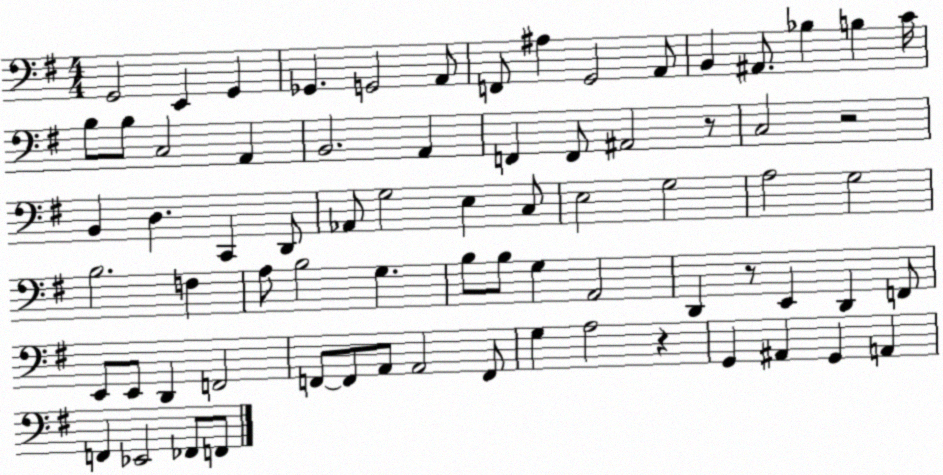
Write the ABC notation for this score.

X:1
T:
M:4/4
L:1/8
K:G clef=bass
G,,4 E,,2 G,,2 | _G,,3 =G,,4 A,, | =F,, ^A,2 G,,4 =A,, | B,,2 ^A,,3/2 _B,2 =B,2 C/2 |
B, B, C,4 A,,2 | B,,6 A,,2 | =F,,2 =F,, ^A,,4 z | C,4 z4 |
B,,2 D,3 C,,2 D,, | _A,, G,4 E,2 C, | E,4 G,4 | A,4 G,4 |
B,6 =F,2 | A, B,4 G,3 | B, B, G,2 A,,4 | D,,2 z E,,2 D,,2 =F,, |
E,, E,, D,,2 =F,,4 | =F,,- =F,, A,, A,,4 =F,, | G,2 A,4 z2 | G,,2 ^A,,2 G,,2 =A,,2 |
=F,,2 _E,,4 _F,, =F,, |]